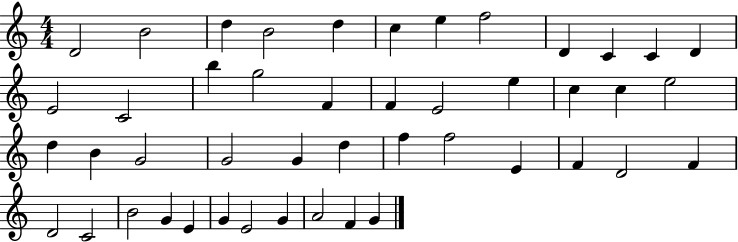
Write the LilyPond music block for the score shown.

{
  \clef treble
  \numericTimeSignature
  \time 4/4
  \key c \major
  d'2 b'2 | d''4 b'2 d''4 | c''4 e''4 f''2 | d'4 c'4 c'4 d'4 | \break e'2 c'2 | b''4 g''2 f'4 | f'4 e'2 e''4 | c''4 c''4 e''2 | \break d''4 b'4 g'2 | g'2 g'4 d''4 | f''4 f''2 e'4 | f'4 d'2 f'4 | \break d'2 c'2 | b'2 g'4 e'4 | g'4 e'2 g'4 | a'2 f'4 g'4 | \break \bar "|."
}